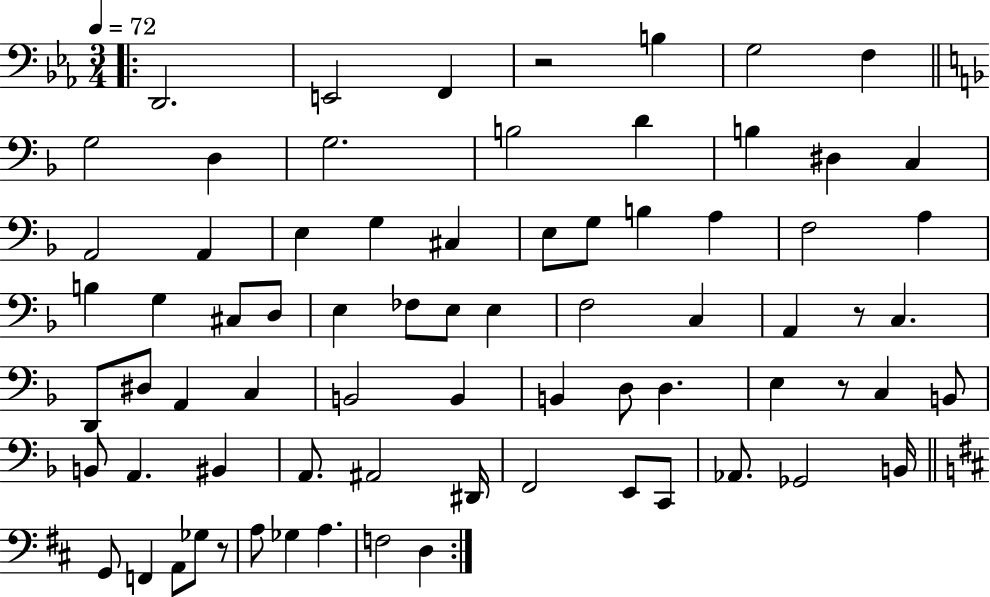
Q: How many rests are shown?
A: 4